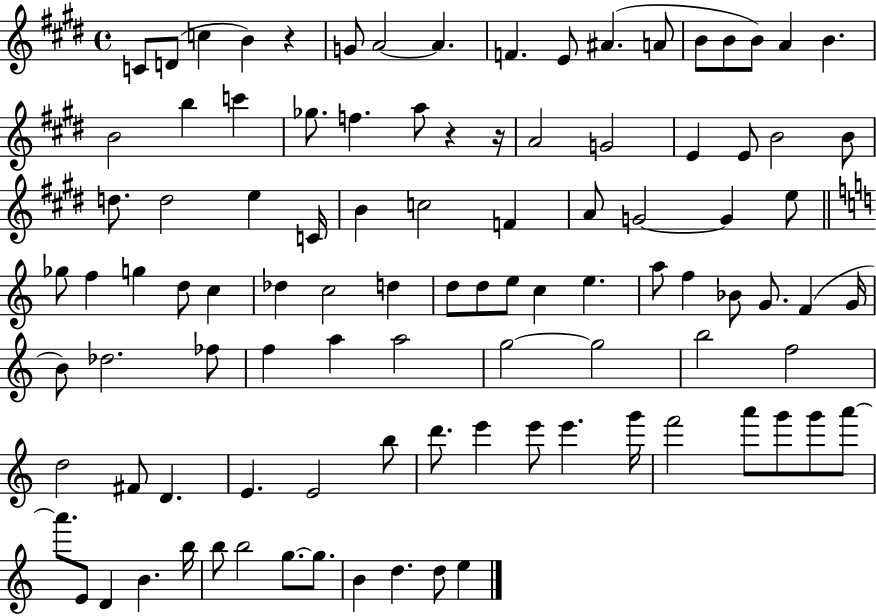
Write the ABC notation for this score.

X:1
T:
M:C
L:1/8
K:E
=C (=D =c2 B2) z2 | =G A4- A3 | =F3 E (^A3 =A | B B B) A2 B3 |
B4 b2 =c'2 | _g3/2 =f3 a z2 z/2 | A4 =G4 | E2 E B4 B |
=d3/2 =d4 e2 =C/2 | B2 =c4 =F2 | A =G4- =G2 e ||
K:Am
_g f2 =g2 d c2 | _d2 c4 =d2 | d d e c2 e3 | a f2 _B G3/2 (F2 G/2 |
B) _d6 _f | f2 a2 a4 | g4- g4 | b4 f4 |
d4 ^F D3 | E3 E4 b | d'3/2 e'2 e' e'3 g'/2 | f'4 a' g' g' a'- |
a'3/2 E D2 B3 b/2 | b b4 g3/2- g3/2 | B2 d3 d e2 |]